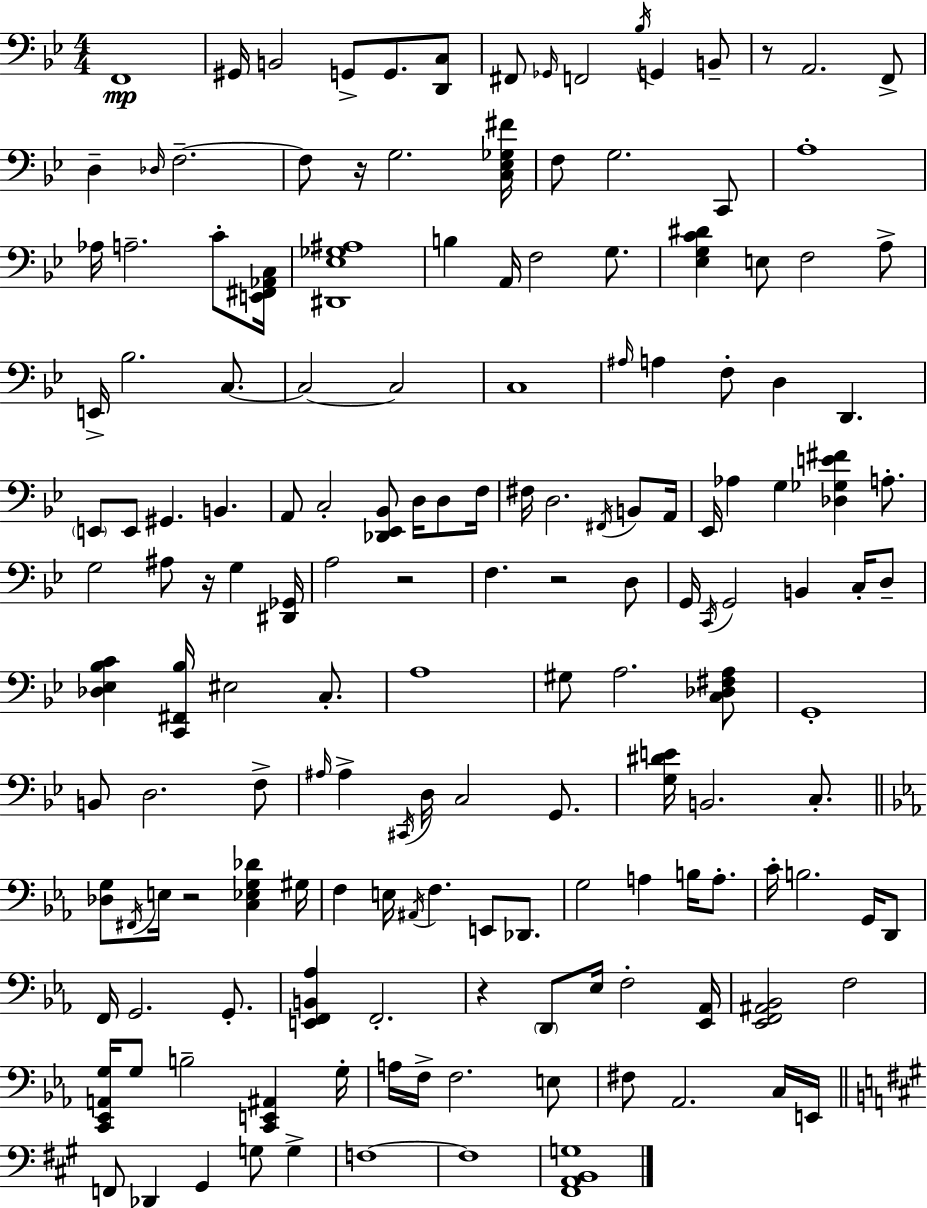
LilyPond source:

{
  \clef bass
  \numericTimeSignature
  \time 4/4
  \key g \minor
  f,1\mp | gis,16 b,2 g,8-> g,8. <d, c>8 | fis,8 \grace { ges,16 } f,2 \acciaccatura { bes16 } g,4 b,8-- | r8 a,2. f,8-> | \break d4-- \grace { des16 } f2.--~ | f8 r16 g2. <c ees ges fis'>16 | f8 g2. c,8 | a1-. | \break aes16 a2.-- c'8-. <e, fis, aes, c>16 | <dis, ees ges ais>1 | b4 a,16 f2 g8. | <ees g c' dis'>4 e8 f2 a8-> | \break e,16-> bes2. c8.~ | c2~ c2 | c1 | \grace { ais16 } a4 f8-. d4 d,4. | \break \parenthesize e,8 e,8 gis,4. b,4. | a,8 c2-. <des, ees, bes,>8 d16 d8 f16 | fis16 d2. \acciaccatura { fis,16 } b,8 a,16 | ees,16 aes4 g4 <des ges e' fis'>4 a8.-. | \break g2 ais8 r16 g4 <dis, ges,>16 | a2 r2 | f4. r2 d8 | g,16 \acciaccatura { c,16 } g,2 b,4 c16-. d8-- | \break <des ees bes c'>4 <c, fis, bes>16 eis2 c8.-. | a1 | gis8 a2. <c des fis a>8 | g,1-. | \break b,8 d2. f8-> | \grace { ais16 } ais4-> \acciaccatura { cis,16 } d16 c2 g,8. | <g dis' e'>16 b,2. c8.-. | \bar "||" \break \key ees \major <des g>8 \acciaccatura { fis,16 } e16 r2 <c ees g des'>4 gis16 | f4 e16 \acciaccatura { ais,16 } f4. e,8 des,8. | g2 a4 b16 a8.-. | c'16-. b2. g,16 d,8 | \break f,16 g,2. g,8.-. | <e, f, b, aes>4 f,2.-. | r4 \parenthesize d,8 ees16 f2-. <ees, aes,>16 | <ees, f, ais, bes,>2 f2 | \break <c, ees, a, g>16 g8 b2-- <c, e, ais,>4 g16-. | a16 f16-> f2. e8 | fis8 aes,2. c16 e,16 | \bar "||" \break \key a \major f,8 des,4 gis,4 g8 g4-> | f1~ | f1 | <fis, a, b, g>1 | \break \bar "|."
}